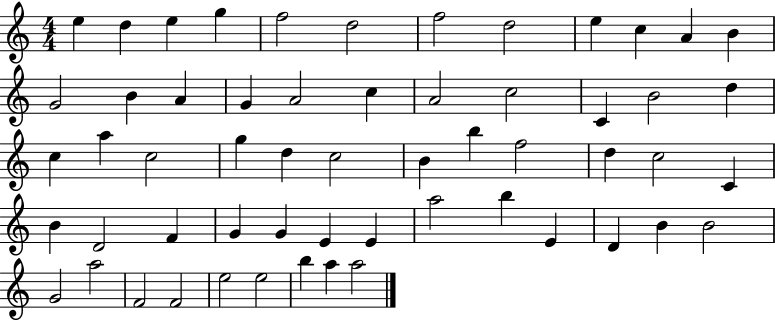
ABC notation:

X:1
T:
M:4/4
L:1/8
K:C
e2 d2 e2 g2 | f4 d4 | f4 d4 | e2 c2 A2 B2 |
G4 B2 A2 | G2 A4 c2 | A4 c4 | C2 B4 d2 |
c2 a2 c4 | g2 d2 c4 | B2 b2 f4 | d2 c4 C2 |
B2 D4 F2 | G2 G2 E2 E2 | a4 b2 E2 | D2 B2 B4 |
G4 a4 | F4 F4 | e4 e4 | b2 a2 a4 |]